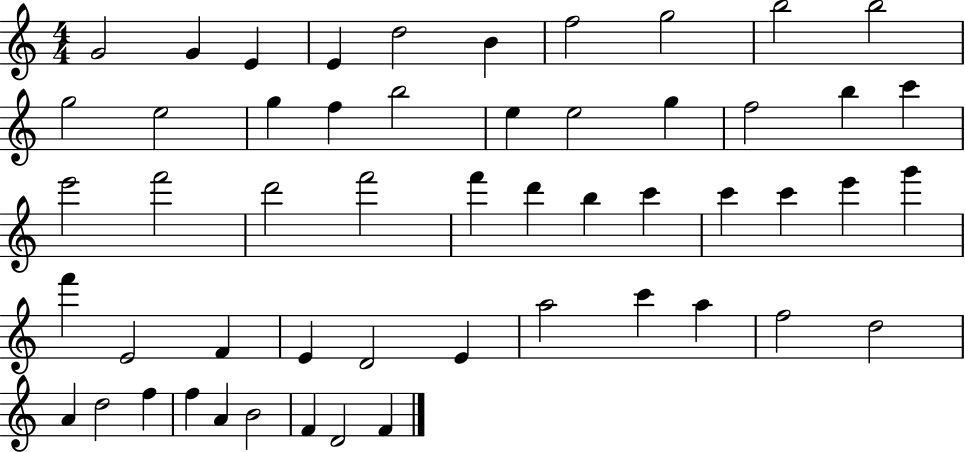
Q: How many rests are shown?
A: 0